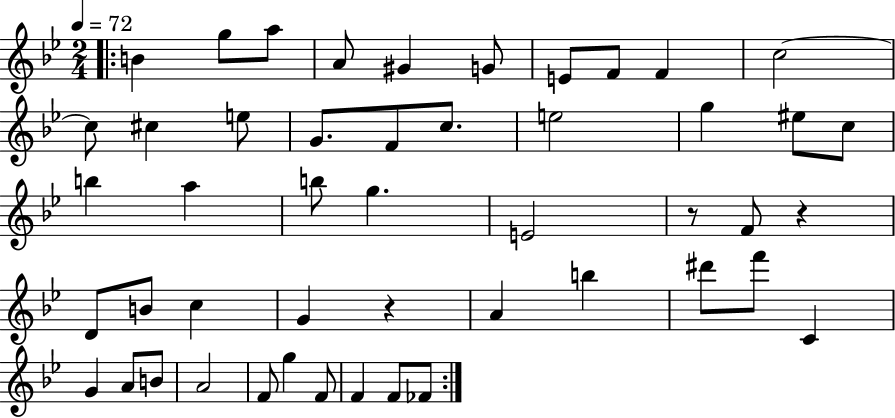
B4/q G5/e A5/e A4/e G#4/q G4/e E4/e F4/e F4/q C5/h C5/e C#5/q E5/e G4/e. F4/e C5/e. E5/h G5/q E#5/e C5/e B5/q A5/q B5/e G5/q. E4/h R/e F4/e R/q D4/e B4/e C5/q G4/q R/q A4/q B5/q D#6/e F6/e C4/q G4/q A4/e B4/e A4/h F4/e G5/q F4/e F4/q F4/e Fb4/e